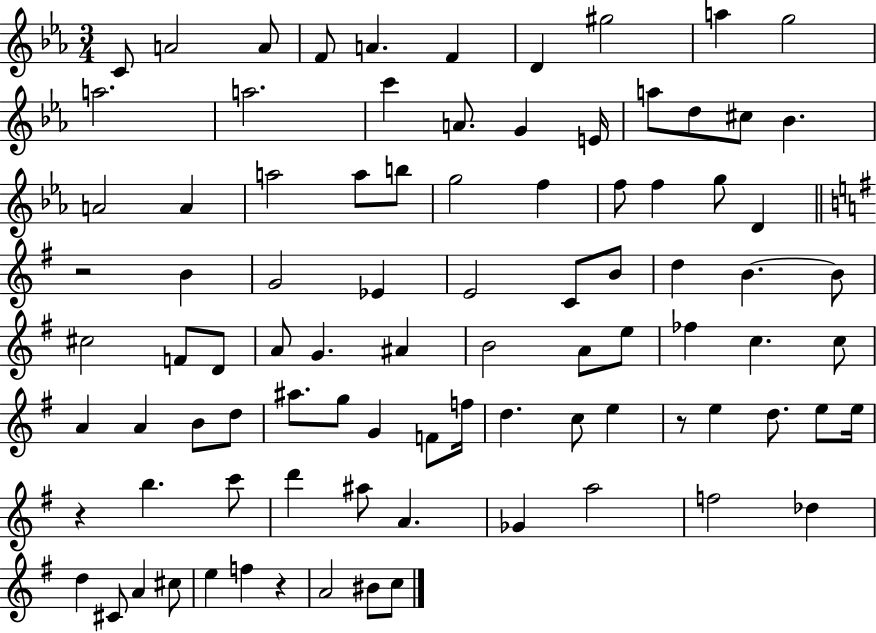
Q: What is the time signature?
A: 3/4